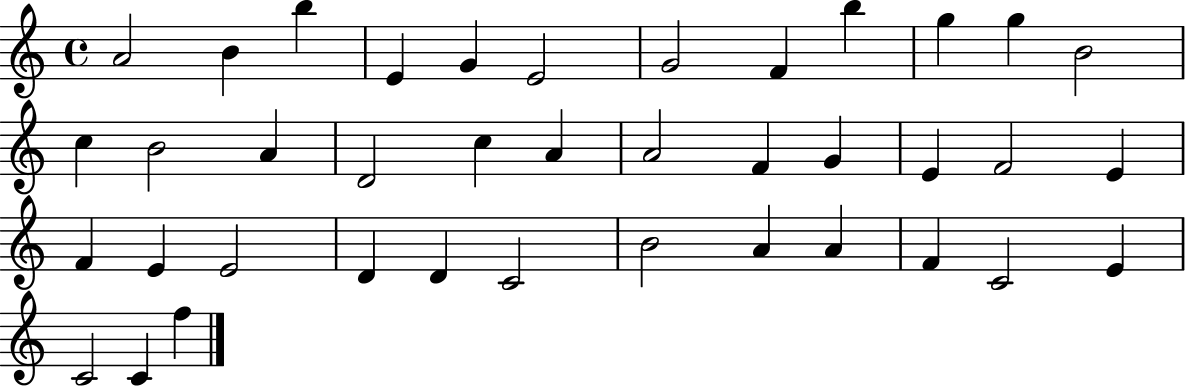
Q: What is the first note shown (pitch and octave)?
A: A4